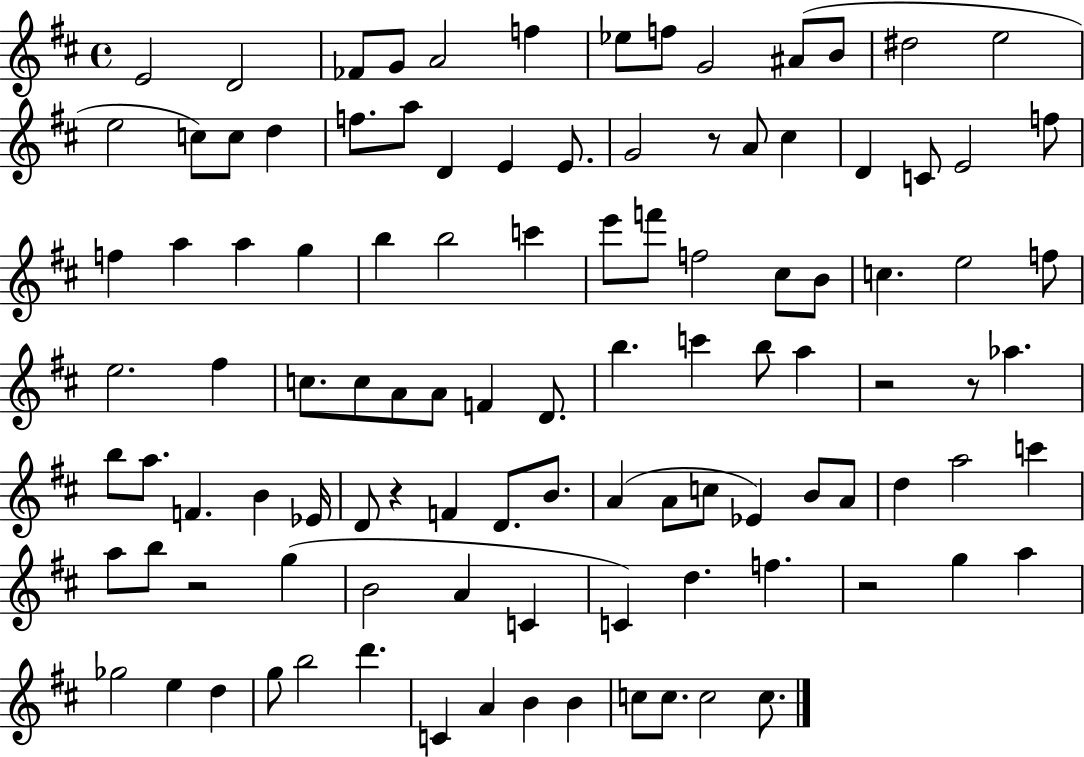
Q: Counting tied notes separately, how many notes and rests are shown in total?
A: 106